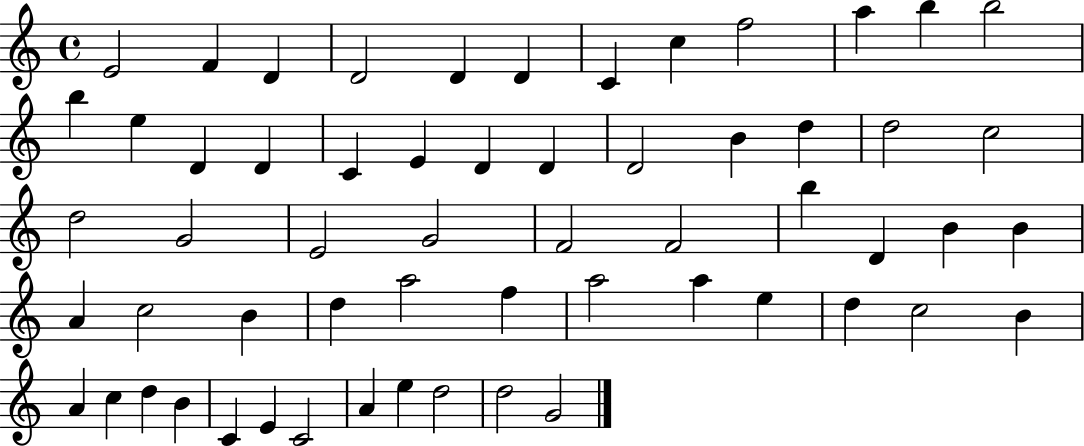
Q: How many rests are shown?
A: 0